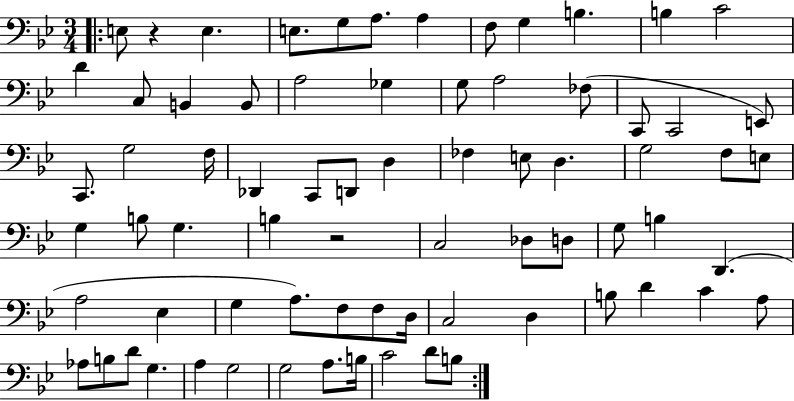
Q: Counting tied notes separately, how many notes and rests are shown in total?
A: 73